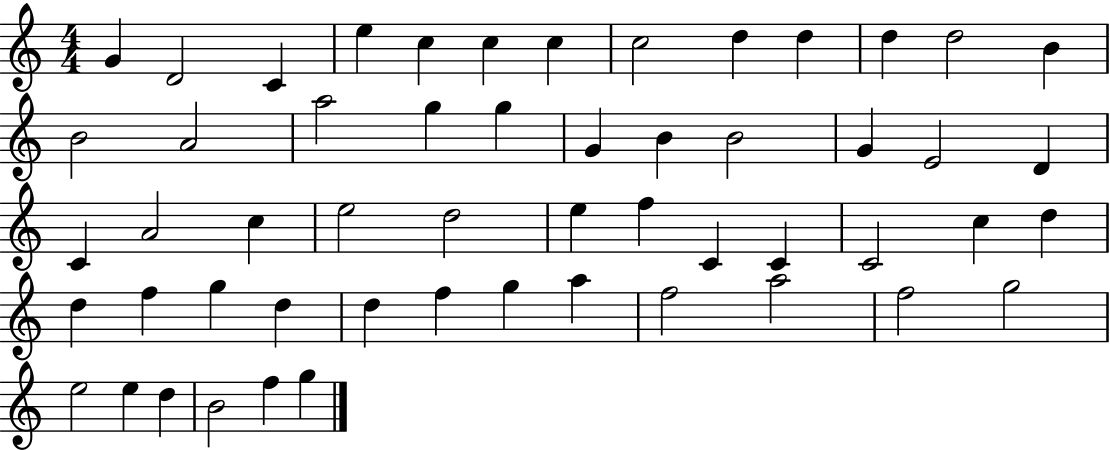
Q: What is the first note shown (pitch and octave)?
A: G4